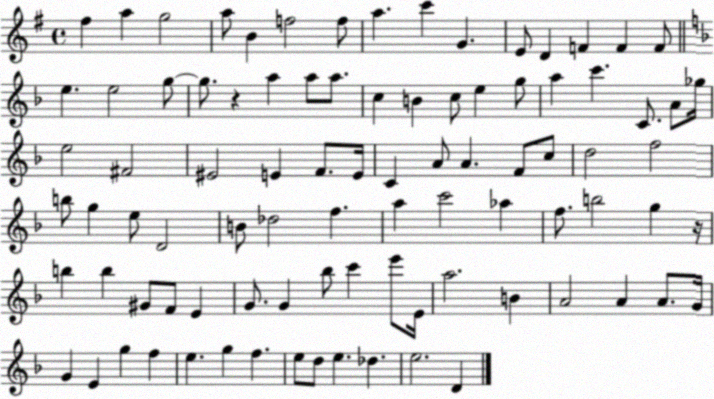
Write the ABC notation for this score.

X:1
T:
M:C
L:1/8
K:G
f2 a2 g4 | a B2 =f4 =f | a3 c'2 G3 | E D2 =F2 =F2 =F ||
K:Dm
e3 e4 g- | g3/2 z2 a2 a a3/2 | c2 =B2 c e2 g | a2 c'3 C3/2 A _g/2 |
e4 ^F4 | ^E4 =E2 F3/2 =E/2 | C2 A A3 F c | d4 f4 |
=b g2 e D4 | =B _d4 f3 | a2 c'4 _a2 | f3/2 =b4 g2 z/2 |
=b2 =b2 ^G F E2 | G3/2 G2 b c'2 e' E/2 | a6 =B2 | A4 A2 A3/2 G/2 |
G2 E2 g2 f2 | e3 g2 f3 | e d e3 _d3 | e6 D2 |]